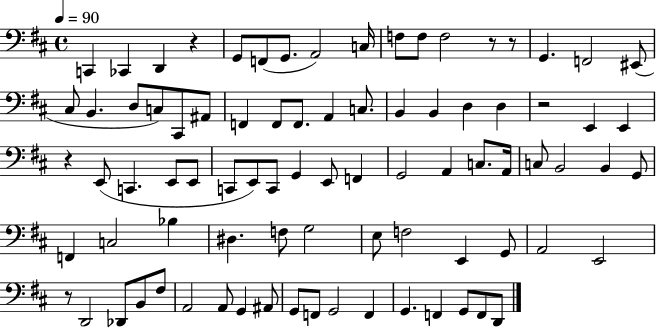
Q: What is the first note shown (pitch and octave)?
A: C2